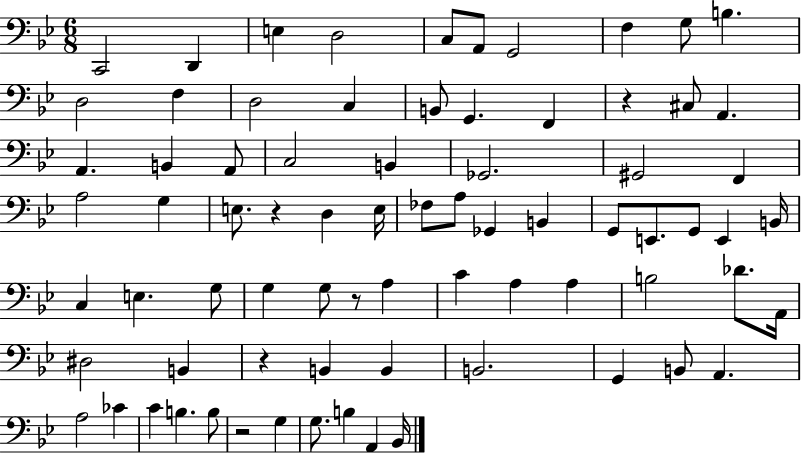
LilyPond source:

{
  \clef bass
  \numericTimeSignature
  \time 6/8
  \key bes \major
  c,2 d,4 | e4 d2 | c8 a,8 g,2 | f4 g8 b4. | \break d2 f4 | d2 c4 | b,8 g,4. f,4 | r4 cis8 a,4. | \break a,4. b,4 a,8 | c2 b,4 | ges,2. | gis,2 f,4 | \break a2 g4 | e8. r4 d4 e16 | fes8 a8 ges,4 b,4 | g,8 e,8. g,8 e,4 b,16 | \break c4 e4. g8 | g4 g8 r8 a4 | c'4 a4 a4 | b2 des'8. a,16 | \break dis2 b,4 | r4 b,4 b,4 | b,2. | g,4 b,8 a,4. | \break a2 ces'4 | c'4 b4. b8 | r2 g4 | g8. b4 a,4 bes,16 | \break \bar "|."
}